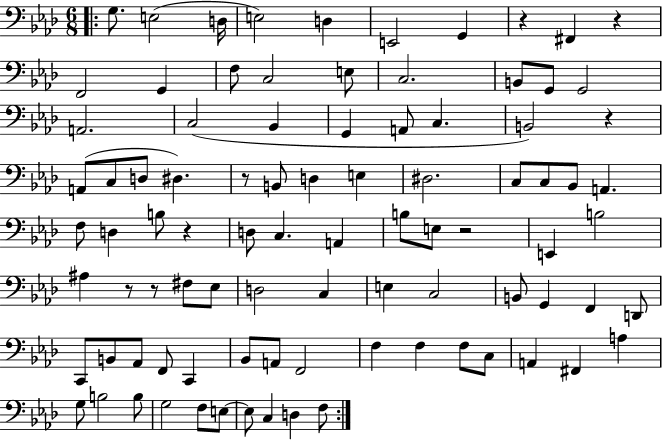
G3/e. E3/h D3/s E3/h D3/q E2/h G2/q R/q F#2/q R/q F2/h G2/q F3/e C3/h E3/e C3/h. B2/e G2/e G2/h A2/h. C3/h Bb2/q G2/q A2/e C3/q. B2/h R/q A2/e C3/e D3/e D#3/q. R/e B2/e D3/q E3/q D#3/h. C3/e C3/e Bb2/e A2/q. F3/e D3/q B3/e R/q D3/e C3/q. A2/q B3/e E3/e R/h E2/q B3/h A#3/q R/e R/e F#3/e Eb3/e D3/h C3/q E3/q C3/h B2/e G2/q F2/q D2/e C2/e B2/e Ab2/e F2/e C2/q Bb2/e A2/e F2/h F3/q F3/q F3/e C3/e A2/q F#2/q A3/q G3/e B3/h B3/e G3/h F3/e E3/e E3/e C3/q D3/q F3/e